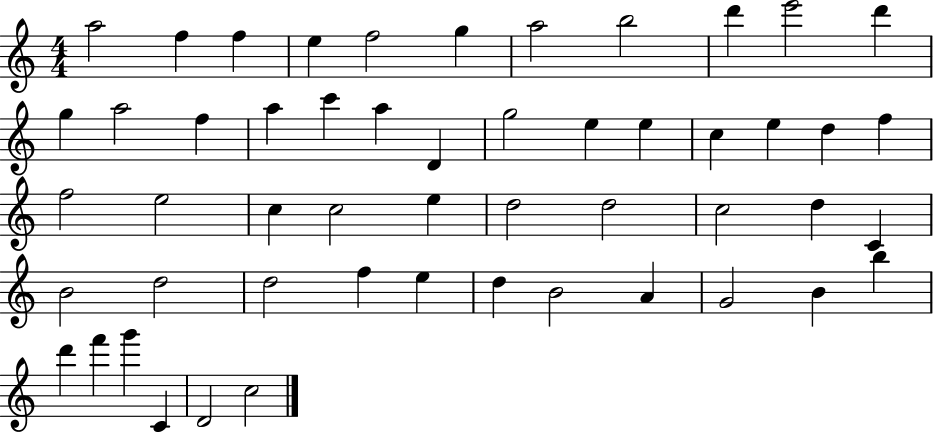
{
  \clef treble
  \numericTimeSignature
  \time 4/4
  \key c \major
  a''2 f''4 f''4 | e''4 f''2 g''4 | a''2 b''2 | d'''4 e'''2 d'''4 | \break g''4 a''2 f''4 | a''4 c'''4 a''4 d'4 | g''2 e''4 e''4 | c''4 e''4 d''4 f''4 | \break f''2 e''2 | c''4 c''2 e''4 | d''2 d''2 | c''2 d''4 c'4 | \break b'2 d''2 | d''2 f''4 e''4 | d''4 b'2 a'4 | g'2 b'4 b''4 | \break d'''4 f'''4 g'''4 c'4 | d'2 c''2 | \bar "|."
}